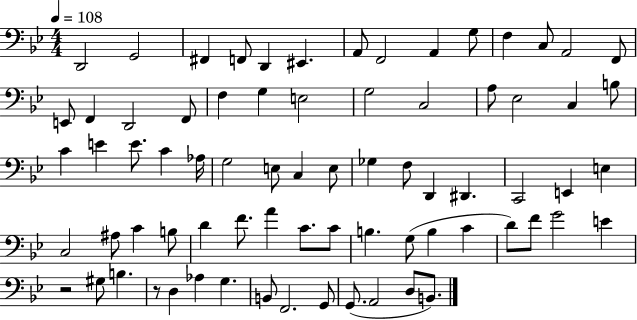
{
  \clef bass
  \numericTimeSignature
  \time 4/4
  \key bes \major
  \tempo 4 = 108
  d,2 g,2 | fis,4 f,8 d,4 eis,4. | a,8 f,2 a,4 g8 | f4 c8 a,2 f,8 | \break e,8 f,4 d,2 f,8 | f4 g4 e2 | g2 c2 | a8 ees2 c4 b8 | \break c'4 e'4 e'8. c'4 aes16 | g2 e8 c4 e8 | ges4 f8 d,4 dis,4. | c,2 e,4 e4 | \break c2 ais8 c'4 b8 | d'4 f'8. a'4 c'8. c'8 | b4. g8( b4 c'4 | d'8) f'8 g'2 e'4 | \break r2 gis8 b4. | r8 d4 aes4 g4. | b,8 f,2. g,8 | g,8.( a,2 d8 b,8.) | \break \bar "|."
}